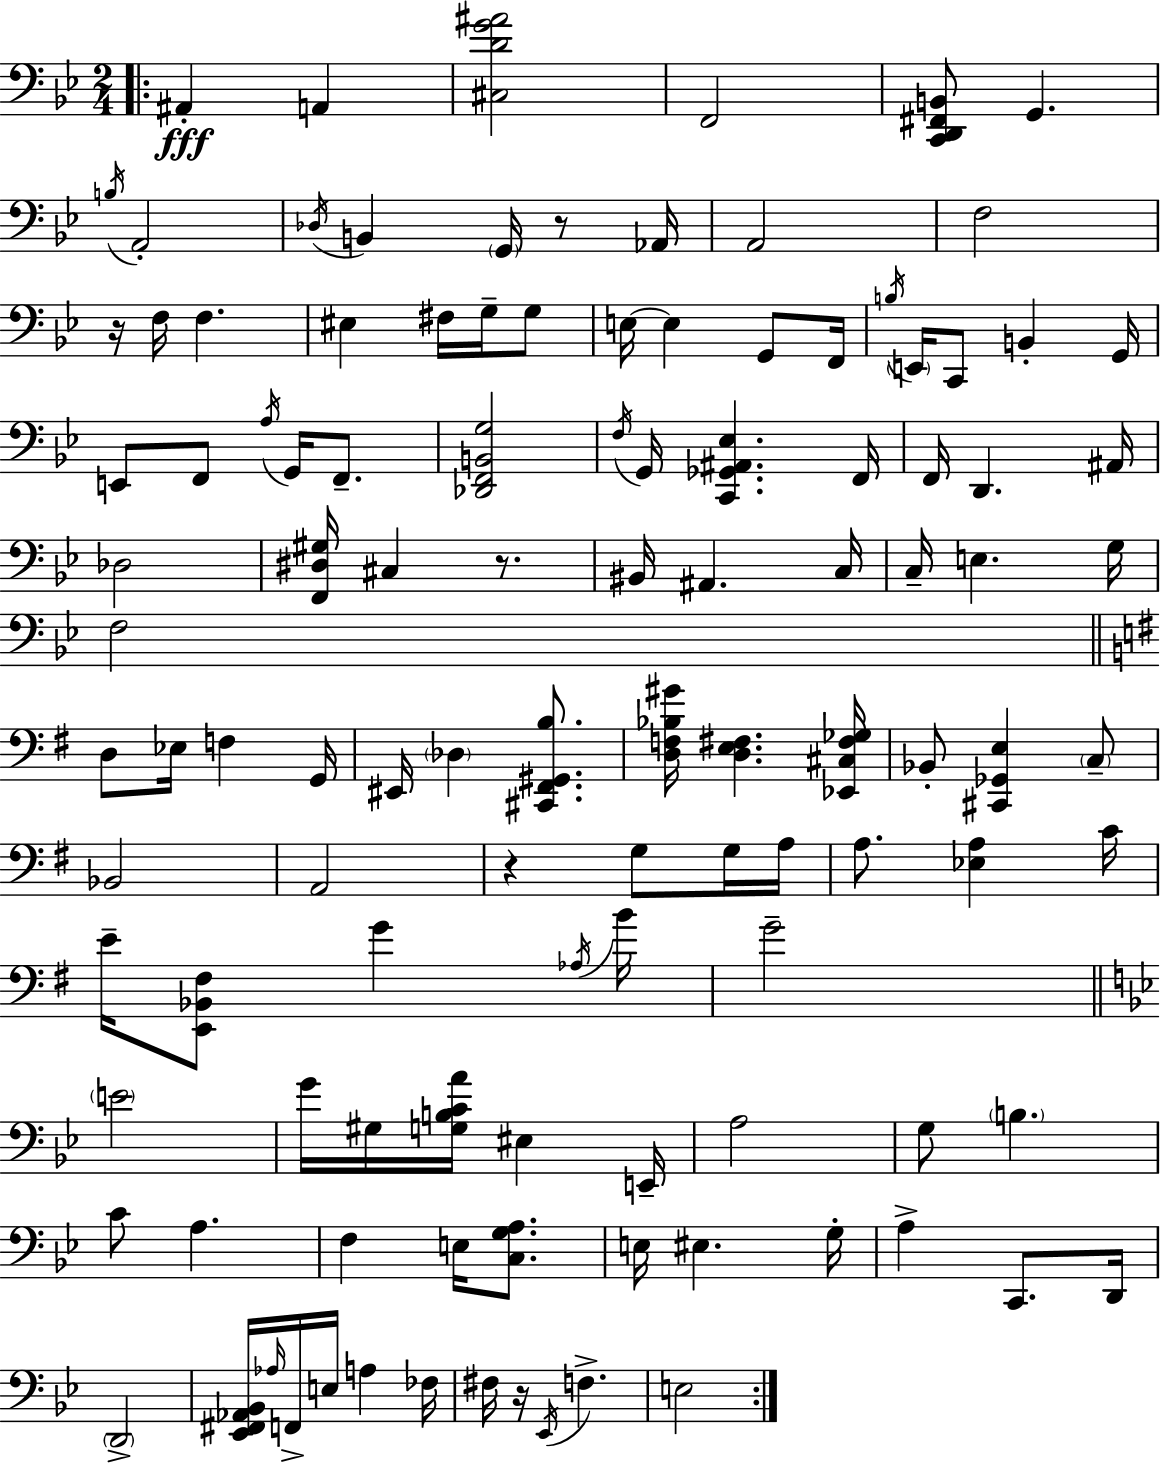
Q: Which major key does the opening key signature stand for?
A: Bb major